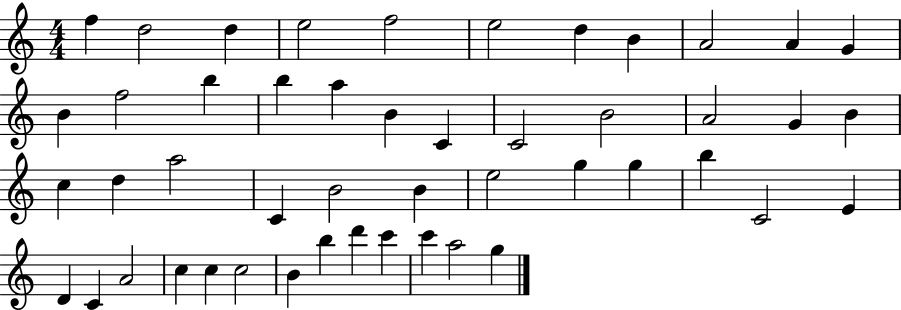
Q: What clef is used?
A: treble